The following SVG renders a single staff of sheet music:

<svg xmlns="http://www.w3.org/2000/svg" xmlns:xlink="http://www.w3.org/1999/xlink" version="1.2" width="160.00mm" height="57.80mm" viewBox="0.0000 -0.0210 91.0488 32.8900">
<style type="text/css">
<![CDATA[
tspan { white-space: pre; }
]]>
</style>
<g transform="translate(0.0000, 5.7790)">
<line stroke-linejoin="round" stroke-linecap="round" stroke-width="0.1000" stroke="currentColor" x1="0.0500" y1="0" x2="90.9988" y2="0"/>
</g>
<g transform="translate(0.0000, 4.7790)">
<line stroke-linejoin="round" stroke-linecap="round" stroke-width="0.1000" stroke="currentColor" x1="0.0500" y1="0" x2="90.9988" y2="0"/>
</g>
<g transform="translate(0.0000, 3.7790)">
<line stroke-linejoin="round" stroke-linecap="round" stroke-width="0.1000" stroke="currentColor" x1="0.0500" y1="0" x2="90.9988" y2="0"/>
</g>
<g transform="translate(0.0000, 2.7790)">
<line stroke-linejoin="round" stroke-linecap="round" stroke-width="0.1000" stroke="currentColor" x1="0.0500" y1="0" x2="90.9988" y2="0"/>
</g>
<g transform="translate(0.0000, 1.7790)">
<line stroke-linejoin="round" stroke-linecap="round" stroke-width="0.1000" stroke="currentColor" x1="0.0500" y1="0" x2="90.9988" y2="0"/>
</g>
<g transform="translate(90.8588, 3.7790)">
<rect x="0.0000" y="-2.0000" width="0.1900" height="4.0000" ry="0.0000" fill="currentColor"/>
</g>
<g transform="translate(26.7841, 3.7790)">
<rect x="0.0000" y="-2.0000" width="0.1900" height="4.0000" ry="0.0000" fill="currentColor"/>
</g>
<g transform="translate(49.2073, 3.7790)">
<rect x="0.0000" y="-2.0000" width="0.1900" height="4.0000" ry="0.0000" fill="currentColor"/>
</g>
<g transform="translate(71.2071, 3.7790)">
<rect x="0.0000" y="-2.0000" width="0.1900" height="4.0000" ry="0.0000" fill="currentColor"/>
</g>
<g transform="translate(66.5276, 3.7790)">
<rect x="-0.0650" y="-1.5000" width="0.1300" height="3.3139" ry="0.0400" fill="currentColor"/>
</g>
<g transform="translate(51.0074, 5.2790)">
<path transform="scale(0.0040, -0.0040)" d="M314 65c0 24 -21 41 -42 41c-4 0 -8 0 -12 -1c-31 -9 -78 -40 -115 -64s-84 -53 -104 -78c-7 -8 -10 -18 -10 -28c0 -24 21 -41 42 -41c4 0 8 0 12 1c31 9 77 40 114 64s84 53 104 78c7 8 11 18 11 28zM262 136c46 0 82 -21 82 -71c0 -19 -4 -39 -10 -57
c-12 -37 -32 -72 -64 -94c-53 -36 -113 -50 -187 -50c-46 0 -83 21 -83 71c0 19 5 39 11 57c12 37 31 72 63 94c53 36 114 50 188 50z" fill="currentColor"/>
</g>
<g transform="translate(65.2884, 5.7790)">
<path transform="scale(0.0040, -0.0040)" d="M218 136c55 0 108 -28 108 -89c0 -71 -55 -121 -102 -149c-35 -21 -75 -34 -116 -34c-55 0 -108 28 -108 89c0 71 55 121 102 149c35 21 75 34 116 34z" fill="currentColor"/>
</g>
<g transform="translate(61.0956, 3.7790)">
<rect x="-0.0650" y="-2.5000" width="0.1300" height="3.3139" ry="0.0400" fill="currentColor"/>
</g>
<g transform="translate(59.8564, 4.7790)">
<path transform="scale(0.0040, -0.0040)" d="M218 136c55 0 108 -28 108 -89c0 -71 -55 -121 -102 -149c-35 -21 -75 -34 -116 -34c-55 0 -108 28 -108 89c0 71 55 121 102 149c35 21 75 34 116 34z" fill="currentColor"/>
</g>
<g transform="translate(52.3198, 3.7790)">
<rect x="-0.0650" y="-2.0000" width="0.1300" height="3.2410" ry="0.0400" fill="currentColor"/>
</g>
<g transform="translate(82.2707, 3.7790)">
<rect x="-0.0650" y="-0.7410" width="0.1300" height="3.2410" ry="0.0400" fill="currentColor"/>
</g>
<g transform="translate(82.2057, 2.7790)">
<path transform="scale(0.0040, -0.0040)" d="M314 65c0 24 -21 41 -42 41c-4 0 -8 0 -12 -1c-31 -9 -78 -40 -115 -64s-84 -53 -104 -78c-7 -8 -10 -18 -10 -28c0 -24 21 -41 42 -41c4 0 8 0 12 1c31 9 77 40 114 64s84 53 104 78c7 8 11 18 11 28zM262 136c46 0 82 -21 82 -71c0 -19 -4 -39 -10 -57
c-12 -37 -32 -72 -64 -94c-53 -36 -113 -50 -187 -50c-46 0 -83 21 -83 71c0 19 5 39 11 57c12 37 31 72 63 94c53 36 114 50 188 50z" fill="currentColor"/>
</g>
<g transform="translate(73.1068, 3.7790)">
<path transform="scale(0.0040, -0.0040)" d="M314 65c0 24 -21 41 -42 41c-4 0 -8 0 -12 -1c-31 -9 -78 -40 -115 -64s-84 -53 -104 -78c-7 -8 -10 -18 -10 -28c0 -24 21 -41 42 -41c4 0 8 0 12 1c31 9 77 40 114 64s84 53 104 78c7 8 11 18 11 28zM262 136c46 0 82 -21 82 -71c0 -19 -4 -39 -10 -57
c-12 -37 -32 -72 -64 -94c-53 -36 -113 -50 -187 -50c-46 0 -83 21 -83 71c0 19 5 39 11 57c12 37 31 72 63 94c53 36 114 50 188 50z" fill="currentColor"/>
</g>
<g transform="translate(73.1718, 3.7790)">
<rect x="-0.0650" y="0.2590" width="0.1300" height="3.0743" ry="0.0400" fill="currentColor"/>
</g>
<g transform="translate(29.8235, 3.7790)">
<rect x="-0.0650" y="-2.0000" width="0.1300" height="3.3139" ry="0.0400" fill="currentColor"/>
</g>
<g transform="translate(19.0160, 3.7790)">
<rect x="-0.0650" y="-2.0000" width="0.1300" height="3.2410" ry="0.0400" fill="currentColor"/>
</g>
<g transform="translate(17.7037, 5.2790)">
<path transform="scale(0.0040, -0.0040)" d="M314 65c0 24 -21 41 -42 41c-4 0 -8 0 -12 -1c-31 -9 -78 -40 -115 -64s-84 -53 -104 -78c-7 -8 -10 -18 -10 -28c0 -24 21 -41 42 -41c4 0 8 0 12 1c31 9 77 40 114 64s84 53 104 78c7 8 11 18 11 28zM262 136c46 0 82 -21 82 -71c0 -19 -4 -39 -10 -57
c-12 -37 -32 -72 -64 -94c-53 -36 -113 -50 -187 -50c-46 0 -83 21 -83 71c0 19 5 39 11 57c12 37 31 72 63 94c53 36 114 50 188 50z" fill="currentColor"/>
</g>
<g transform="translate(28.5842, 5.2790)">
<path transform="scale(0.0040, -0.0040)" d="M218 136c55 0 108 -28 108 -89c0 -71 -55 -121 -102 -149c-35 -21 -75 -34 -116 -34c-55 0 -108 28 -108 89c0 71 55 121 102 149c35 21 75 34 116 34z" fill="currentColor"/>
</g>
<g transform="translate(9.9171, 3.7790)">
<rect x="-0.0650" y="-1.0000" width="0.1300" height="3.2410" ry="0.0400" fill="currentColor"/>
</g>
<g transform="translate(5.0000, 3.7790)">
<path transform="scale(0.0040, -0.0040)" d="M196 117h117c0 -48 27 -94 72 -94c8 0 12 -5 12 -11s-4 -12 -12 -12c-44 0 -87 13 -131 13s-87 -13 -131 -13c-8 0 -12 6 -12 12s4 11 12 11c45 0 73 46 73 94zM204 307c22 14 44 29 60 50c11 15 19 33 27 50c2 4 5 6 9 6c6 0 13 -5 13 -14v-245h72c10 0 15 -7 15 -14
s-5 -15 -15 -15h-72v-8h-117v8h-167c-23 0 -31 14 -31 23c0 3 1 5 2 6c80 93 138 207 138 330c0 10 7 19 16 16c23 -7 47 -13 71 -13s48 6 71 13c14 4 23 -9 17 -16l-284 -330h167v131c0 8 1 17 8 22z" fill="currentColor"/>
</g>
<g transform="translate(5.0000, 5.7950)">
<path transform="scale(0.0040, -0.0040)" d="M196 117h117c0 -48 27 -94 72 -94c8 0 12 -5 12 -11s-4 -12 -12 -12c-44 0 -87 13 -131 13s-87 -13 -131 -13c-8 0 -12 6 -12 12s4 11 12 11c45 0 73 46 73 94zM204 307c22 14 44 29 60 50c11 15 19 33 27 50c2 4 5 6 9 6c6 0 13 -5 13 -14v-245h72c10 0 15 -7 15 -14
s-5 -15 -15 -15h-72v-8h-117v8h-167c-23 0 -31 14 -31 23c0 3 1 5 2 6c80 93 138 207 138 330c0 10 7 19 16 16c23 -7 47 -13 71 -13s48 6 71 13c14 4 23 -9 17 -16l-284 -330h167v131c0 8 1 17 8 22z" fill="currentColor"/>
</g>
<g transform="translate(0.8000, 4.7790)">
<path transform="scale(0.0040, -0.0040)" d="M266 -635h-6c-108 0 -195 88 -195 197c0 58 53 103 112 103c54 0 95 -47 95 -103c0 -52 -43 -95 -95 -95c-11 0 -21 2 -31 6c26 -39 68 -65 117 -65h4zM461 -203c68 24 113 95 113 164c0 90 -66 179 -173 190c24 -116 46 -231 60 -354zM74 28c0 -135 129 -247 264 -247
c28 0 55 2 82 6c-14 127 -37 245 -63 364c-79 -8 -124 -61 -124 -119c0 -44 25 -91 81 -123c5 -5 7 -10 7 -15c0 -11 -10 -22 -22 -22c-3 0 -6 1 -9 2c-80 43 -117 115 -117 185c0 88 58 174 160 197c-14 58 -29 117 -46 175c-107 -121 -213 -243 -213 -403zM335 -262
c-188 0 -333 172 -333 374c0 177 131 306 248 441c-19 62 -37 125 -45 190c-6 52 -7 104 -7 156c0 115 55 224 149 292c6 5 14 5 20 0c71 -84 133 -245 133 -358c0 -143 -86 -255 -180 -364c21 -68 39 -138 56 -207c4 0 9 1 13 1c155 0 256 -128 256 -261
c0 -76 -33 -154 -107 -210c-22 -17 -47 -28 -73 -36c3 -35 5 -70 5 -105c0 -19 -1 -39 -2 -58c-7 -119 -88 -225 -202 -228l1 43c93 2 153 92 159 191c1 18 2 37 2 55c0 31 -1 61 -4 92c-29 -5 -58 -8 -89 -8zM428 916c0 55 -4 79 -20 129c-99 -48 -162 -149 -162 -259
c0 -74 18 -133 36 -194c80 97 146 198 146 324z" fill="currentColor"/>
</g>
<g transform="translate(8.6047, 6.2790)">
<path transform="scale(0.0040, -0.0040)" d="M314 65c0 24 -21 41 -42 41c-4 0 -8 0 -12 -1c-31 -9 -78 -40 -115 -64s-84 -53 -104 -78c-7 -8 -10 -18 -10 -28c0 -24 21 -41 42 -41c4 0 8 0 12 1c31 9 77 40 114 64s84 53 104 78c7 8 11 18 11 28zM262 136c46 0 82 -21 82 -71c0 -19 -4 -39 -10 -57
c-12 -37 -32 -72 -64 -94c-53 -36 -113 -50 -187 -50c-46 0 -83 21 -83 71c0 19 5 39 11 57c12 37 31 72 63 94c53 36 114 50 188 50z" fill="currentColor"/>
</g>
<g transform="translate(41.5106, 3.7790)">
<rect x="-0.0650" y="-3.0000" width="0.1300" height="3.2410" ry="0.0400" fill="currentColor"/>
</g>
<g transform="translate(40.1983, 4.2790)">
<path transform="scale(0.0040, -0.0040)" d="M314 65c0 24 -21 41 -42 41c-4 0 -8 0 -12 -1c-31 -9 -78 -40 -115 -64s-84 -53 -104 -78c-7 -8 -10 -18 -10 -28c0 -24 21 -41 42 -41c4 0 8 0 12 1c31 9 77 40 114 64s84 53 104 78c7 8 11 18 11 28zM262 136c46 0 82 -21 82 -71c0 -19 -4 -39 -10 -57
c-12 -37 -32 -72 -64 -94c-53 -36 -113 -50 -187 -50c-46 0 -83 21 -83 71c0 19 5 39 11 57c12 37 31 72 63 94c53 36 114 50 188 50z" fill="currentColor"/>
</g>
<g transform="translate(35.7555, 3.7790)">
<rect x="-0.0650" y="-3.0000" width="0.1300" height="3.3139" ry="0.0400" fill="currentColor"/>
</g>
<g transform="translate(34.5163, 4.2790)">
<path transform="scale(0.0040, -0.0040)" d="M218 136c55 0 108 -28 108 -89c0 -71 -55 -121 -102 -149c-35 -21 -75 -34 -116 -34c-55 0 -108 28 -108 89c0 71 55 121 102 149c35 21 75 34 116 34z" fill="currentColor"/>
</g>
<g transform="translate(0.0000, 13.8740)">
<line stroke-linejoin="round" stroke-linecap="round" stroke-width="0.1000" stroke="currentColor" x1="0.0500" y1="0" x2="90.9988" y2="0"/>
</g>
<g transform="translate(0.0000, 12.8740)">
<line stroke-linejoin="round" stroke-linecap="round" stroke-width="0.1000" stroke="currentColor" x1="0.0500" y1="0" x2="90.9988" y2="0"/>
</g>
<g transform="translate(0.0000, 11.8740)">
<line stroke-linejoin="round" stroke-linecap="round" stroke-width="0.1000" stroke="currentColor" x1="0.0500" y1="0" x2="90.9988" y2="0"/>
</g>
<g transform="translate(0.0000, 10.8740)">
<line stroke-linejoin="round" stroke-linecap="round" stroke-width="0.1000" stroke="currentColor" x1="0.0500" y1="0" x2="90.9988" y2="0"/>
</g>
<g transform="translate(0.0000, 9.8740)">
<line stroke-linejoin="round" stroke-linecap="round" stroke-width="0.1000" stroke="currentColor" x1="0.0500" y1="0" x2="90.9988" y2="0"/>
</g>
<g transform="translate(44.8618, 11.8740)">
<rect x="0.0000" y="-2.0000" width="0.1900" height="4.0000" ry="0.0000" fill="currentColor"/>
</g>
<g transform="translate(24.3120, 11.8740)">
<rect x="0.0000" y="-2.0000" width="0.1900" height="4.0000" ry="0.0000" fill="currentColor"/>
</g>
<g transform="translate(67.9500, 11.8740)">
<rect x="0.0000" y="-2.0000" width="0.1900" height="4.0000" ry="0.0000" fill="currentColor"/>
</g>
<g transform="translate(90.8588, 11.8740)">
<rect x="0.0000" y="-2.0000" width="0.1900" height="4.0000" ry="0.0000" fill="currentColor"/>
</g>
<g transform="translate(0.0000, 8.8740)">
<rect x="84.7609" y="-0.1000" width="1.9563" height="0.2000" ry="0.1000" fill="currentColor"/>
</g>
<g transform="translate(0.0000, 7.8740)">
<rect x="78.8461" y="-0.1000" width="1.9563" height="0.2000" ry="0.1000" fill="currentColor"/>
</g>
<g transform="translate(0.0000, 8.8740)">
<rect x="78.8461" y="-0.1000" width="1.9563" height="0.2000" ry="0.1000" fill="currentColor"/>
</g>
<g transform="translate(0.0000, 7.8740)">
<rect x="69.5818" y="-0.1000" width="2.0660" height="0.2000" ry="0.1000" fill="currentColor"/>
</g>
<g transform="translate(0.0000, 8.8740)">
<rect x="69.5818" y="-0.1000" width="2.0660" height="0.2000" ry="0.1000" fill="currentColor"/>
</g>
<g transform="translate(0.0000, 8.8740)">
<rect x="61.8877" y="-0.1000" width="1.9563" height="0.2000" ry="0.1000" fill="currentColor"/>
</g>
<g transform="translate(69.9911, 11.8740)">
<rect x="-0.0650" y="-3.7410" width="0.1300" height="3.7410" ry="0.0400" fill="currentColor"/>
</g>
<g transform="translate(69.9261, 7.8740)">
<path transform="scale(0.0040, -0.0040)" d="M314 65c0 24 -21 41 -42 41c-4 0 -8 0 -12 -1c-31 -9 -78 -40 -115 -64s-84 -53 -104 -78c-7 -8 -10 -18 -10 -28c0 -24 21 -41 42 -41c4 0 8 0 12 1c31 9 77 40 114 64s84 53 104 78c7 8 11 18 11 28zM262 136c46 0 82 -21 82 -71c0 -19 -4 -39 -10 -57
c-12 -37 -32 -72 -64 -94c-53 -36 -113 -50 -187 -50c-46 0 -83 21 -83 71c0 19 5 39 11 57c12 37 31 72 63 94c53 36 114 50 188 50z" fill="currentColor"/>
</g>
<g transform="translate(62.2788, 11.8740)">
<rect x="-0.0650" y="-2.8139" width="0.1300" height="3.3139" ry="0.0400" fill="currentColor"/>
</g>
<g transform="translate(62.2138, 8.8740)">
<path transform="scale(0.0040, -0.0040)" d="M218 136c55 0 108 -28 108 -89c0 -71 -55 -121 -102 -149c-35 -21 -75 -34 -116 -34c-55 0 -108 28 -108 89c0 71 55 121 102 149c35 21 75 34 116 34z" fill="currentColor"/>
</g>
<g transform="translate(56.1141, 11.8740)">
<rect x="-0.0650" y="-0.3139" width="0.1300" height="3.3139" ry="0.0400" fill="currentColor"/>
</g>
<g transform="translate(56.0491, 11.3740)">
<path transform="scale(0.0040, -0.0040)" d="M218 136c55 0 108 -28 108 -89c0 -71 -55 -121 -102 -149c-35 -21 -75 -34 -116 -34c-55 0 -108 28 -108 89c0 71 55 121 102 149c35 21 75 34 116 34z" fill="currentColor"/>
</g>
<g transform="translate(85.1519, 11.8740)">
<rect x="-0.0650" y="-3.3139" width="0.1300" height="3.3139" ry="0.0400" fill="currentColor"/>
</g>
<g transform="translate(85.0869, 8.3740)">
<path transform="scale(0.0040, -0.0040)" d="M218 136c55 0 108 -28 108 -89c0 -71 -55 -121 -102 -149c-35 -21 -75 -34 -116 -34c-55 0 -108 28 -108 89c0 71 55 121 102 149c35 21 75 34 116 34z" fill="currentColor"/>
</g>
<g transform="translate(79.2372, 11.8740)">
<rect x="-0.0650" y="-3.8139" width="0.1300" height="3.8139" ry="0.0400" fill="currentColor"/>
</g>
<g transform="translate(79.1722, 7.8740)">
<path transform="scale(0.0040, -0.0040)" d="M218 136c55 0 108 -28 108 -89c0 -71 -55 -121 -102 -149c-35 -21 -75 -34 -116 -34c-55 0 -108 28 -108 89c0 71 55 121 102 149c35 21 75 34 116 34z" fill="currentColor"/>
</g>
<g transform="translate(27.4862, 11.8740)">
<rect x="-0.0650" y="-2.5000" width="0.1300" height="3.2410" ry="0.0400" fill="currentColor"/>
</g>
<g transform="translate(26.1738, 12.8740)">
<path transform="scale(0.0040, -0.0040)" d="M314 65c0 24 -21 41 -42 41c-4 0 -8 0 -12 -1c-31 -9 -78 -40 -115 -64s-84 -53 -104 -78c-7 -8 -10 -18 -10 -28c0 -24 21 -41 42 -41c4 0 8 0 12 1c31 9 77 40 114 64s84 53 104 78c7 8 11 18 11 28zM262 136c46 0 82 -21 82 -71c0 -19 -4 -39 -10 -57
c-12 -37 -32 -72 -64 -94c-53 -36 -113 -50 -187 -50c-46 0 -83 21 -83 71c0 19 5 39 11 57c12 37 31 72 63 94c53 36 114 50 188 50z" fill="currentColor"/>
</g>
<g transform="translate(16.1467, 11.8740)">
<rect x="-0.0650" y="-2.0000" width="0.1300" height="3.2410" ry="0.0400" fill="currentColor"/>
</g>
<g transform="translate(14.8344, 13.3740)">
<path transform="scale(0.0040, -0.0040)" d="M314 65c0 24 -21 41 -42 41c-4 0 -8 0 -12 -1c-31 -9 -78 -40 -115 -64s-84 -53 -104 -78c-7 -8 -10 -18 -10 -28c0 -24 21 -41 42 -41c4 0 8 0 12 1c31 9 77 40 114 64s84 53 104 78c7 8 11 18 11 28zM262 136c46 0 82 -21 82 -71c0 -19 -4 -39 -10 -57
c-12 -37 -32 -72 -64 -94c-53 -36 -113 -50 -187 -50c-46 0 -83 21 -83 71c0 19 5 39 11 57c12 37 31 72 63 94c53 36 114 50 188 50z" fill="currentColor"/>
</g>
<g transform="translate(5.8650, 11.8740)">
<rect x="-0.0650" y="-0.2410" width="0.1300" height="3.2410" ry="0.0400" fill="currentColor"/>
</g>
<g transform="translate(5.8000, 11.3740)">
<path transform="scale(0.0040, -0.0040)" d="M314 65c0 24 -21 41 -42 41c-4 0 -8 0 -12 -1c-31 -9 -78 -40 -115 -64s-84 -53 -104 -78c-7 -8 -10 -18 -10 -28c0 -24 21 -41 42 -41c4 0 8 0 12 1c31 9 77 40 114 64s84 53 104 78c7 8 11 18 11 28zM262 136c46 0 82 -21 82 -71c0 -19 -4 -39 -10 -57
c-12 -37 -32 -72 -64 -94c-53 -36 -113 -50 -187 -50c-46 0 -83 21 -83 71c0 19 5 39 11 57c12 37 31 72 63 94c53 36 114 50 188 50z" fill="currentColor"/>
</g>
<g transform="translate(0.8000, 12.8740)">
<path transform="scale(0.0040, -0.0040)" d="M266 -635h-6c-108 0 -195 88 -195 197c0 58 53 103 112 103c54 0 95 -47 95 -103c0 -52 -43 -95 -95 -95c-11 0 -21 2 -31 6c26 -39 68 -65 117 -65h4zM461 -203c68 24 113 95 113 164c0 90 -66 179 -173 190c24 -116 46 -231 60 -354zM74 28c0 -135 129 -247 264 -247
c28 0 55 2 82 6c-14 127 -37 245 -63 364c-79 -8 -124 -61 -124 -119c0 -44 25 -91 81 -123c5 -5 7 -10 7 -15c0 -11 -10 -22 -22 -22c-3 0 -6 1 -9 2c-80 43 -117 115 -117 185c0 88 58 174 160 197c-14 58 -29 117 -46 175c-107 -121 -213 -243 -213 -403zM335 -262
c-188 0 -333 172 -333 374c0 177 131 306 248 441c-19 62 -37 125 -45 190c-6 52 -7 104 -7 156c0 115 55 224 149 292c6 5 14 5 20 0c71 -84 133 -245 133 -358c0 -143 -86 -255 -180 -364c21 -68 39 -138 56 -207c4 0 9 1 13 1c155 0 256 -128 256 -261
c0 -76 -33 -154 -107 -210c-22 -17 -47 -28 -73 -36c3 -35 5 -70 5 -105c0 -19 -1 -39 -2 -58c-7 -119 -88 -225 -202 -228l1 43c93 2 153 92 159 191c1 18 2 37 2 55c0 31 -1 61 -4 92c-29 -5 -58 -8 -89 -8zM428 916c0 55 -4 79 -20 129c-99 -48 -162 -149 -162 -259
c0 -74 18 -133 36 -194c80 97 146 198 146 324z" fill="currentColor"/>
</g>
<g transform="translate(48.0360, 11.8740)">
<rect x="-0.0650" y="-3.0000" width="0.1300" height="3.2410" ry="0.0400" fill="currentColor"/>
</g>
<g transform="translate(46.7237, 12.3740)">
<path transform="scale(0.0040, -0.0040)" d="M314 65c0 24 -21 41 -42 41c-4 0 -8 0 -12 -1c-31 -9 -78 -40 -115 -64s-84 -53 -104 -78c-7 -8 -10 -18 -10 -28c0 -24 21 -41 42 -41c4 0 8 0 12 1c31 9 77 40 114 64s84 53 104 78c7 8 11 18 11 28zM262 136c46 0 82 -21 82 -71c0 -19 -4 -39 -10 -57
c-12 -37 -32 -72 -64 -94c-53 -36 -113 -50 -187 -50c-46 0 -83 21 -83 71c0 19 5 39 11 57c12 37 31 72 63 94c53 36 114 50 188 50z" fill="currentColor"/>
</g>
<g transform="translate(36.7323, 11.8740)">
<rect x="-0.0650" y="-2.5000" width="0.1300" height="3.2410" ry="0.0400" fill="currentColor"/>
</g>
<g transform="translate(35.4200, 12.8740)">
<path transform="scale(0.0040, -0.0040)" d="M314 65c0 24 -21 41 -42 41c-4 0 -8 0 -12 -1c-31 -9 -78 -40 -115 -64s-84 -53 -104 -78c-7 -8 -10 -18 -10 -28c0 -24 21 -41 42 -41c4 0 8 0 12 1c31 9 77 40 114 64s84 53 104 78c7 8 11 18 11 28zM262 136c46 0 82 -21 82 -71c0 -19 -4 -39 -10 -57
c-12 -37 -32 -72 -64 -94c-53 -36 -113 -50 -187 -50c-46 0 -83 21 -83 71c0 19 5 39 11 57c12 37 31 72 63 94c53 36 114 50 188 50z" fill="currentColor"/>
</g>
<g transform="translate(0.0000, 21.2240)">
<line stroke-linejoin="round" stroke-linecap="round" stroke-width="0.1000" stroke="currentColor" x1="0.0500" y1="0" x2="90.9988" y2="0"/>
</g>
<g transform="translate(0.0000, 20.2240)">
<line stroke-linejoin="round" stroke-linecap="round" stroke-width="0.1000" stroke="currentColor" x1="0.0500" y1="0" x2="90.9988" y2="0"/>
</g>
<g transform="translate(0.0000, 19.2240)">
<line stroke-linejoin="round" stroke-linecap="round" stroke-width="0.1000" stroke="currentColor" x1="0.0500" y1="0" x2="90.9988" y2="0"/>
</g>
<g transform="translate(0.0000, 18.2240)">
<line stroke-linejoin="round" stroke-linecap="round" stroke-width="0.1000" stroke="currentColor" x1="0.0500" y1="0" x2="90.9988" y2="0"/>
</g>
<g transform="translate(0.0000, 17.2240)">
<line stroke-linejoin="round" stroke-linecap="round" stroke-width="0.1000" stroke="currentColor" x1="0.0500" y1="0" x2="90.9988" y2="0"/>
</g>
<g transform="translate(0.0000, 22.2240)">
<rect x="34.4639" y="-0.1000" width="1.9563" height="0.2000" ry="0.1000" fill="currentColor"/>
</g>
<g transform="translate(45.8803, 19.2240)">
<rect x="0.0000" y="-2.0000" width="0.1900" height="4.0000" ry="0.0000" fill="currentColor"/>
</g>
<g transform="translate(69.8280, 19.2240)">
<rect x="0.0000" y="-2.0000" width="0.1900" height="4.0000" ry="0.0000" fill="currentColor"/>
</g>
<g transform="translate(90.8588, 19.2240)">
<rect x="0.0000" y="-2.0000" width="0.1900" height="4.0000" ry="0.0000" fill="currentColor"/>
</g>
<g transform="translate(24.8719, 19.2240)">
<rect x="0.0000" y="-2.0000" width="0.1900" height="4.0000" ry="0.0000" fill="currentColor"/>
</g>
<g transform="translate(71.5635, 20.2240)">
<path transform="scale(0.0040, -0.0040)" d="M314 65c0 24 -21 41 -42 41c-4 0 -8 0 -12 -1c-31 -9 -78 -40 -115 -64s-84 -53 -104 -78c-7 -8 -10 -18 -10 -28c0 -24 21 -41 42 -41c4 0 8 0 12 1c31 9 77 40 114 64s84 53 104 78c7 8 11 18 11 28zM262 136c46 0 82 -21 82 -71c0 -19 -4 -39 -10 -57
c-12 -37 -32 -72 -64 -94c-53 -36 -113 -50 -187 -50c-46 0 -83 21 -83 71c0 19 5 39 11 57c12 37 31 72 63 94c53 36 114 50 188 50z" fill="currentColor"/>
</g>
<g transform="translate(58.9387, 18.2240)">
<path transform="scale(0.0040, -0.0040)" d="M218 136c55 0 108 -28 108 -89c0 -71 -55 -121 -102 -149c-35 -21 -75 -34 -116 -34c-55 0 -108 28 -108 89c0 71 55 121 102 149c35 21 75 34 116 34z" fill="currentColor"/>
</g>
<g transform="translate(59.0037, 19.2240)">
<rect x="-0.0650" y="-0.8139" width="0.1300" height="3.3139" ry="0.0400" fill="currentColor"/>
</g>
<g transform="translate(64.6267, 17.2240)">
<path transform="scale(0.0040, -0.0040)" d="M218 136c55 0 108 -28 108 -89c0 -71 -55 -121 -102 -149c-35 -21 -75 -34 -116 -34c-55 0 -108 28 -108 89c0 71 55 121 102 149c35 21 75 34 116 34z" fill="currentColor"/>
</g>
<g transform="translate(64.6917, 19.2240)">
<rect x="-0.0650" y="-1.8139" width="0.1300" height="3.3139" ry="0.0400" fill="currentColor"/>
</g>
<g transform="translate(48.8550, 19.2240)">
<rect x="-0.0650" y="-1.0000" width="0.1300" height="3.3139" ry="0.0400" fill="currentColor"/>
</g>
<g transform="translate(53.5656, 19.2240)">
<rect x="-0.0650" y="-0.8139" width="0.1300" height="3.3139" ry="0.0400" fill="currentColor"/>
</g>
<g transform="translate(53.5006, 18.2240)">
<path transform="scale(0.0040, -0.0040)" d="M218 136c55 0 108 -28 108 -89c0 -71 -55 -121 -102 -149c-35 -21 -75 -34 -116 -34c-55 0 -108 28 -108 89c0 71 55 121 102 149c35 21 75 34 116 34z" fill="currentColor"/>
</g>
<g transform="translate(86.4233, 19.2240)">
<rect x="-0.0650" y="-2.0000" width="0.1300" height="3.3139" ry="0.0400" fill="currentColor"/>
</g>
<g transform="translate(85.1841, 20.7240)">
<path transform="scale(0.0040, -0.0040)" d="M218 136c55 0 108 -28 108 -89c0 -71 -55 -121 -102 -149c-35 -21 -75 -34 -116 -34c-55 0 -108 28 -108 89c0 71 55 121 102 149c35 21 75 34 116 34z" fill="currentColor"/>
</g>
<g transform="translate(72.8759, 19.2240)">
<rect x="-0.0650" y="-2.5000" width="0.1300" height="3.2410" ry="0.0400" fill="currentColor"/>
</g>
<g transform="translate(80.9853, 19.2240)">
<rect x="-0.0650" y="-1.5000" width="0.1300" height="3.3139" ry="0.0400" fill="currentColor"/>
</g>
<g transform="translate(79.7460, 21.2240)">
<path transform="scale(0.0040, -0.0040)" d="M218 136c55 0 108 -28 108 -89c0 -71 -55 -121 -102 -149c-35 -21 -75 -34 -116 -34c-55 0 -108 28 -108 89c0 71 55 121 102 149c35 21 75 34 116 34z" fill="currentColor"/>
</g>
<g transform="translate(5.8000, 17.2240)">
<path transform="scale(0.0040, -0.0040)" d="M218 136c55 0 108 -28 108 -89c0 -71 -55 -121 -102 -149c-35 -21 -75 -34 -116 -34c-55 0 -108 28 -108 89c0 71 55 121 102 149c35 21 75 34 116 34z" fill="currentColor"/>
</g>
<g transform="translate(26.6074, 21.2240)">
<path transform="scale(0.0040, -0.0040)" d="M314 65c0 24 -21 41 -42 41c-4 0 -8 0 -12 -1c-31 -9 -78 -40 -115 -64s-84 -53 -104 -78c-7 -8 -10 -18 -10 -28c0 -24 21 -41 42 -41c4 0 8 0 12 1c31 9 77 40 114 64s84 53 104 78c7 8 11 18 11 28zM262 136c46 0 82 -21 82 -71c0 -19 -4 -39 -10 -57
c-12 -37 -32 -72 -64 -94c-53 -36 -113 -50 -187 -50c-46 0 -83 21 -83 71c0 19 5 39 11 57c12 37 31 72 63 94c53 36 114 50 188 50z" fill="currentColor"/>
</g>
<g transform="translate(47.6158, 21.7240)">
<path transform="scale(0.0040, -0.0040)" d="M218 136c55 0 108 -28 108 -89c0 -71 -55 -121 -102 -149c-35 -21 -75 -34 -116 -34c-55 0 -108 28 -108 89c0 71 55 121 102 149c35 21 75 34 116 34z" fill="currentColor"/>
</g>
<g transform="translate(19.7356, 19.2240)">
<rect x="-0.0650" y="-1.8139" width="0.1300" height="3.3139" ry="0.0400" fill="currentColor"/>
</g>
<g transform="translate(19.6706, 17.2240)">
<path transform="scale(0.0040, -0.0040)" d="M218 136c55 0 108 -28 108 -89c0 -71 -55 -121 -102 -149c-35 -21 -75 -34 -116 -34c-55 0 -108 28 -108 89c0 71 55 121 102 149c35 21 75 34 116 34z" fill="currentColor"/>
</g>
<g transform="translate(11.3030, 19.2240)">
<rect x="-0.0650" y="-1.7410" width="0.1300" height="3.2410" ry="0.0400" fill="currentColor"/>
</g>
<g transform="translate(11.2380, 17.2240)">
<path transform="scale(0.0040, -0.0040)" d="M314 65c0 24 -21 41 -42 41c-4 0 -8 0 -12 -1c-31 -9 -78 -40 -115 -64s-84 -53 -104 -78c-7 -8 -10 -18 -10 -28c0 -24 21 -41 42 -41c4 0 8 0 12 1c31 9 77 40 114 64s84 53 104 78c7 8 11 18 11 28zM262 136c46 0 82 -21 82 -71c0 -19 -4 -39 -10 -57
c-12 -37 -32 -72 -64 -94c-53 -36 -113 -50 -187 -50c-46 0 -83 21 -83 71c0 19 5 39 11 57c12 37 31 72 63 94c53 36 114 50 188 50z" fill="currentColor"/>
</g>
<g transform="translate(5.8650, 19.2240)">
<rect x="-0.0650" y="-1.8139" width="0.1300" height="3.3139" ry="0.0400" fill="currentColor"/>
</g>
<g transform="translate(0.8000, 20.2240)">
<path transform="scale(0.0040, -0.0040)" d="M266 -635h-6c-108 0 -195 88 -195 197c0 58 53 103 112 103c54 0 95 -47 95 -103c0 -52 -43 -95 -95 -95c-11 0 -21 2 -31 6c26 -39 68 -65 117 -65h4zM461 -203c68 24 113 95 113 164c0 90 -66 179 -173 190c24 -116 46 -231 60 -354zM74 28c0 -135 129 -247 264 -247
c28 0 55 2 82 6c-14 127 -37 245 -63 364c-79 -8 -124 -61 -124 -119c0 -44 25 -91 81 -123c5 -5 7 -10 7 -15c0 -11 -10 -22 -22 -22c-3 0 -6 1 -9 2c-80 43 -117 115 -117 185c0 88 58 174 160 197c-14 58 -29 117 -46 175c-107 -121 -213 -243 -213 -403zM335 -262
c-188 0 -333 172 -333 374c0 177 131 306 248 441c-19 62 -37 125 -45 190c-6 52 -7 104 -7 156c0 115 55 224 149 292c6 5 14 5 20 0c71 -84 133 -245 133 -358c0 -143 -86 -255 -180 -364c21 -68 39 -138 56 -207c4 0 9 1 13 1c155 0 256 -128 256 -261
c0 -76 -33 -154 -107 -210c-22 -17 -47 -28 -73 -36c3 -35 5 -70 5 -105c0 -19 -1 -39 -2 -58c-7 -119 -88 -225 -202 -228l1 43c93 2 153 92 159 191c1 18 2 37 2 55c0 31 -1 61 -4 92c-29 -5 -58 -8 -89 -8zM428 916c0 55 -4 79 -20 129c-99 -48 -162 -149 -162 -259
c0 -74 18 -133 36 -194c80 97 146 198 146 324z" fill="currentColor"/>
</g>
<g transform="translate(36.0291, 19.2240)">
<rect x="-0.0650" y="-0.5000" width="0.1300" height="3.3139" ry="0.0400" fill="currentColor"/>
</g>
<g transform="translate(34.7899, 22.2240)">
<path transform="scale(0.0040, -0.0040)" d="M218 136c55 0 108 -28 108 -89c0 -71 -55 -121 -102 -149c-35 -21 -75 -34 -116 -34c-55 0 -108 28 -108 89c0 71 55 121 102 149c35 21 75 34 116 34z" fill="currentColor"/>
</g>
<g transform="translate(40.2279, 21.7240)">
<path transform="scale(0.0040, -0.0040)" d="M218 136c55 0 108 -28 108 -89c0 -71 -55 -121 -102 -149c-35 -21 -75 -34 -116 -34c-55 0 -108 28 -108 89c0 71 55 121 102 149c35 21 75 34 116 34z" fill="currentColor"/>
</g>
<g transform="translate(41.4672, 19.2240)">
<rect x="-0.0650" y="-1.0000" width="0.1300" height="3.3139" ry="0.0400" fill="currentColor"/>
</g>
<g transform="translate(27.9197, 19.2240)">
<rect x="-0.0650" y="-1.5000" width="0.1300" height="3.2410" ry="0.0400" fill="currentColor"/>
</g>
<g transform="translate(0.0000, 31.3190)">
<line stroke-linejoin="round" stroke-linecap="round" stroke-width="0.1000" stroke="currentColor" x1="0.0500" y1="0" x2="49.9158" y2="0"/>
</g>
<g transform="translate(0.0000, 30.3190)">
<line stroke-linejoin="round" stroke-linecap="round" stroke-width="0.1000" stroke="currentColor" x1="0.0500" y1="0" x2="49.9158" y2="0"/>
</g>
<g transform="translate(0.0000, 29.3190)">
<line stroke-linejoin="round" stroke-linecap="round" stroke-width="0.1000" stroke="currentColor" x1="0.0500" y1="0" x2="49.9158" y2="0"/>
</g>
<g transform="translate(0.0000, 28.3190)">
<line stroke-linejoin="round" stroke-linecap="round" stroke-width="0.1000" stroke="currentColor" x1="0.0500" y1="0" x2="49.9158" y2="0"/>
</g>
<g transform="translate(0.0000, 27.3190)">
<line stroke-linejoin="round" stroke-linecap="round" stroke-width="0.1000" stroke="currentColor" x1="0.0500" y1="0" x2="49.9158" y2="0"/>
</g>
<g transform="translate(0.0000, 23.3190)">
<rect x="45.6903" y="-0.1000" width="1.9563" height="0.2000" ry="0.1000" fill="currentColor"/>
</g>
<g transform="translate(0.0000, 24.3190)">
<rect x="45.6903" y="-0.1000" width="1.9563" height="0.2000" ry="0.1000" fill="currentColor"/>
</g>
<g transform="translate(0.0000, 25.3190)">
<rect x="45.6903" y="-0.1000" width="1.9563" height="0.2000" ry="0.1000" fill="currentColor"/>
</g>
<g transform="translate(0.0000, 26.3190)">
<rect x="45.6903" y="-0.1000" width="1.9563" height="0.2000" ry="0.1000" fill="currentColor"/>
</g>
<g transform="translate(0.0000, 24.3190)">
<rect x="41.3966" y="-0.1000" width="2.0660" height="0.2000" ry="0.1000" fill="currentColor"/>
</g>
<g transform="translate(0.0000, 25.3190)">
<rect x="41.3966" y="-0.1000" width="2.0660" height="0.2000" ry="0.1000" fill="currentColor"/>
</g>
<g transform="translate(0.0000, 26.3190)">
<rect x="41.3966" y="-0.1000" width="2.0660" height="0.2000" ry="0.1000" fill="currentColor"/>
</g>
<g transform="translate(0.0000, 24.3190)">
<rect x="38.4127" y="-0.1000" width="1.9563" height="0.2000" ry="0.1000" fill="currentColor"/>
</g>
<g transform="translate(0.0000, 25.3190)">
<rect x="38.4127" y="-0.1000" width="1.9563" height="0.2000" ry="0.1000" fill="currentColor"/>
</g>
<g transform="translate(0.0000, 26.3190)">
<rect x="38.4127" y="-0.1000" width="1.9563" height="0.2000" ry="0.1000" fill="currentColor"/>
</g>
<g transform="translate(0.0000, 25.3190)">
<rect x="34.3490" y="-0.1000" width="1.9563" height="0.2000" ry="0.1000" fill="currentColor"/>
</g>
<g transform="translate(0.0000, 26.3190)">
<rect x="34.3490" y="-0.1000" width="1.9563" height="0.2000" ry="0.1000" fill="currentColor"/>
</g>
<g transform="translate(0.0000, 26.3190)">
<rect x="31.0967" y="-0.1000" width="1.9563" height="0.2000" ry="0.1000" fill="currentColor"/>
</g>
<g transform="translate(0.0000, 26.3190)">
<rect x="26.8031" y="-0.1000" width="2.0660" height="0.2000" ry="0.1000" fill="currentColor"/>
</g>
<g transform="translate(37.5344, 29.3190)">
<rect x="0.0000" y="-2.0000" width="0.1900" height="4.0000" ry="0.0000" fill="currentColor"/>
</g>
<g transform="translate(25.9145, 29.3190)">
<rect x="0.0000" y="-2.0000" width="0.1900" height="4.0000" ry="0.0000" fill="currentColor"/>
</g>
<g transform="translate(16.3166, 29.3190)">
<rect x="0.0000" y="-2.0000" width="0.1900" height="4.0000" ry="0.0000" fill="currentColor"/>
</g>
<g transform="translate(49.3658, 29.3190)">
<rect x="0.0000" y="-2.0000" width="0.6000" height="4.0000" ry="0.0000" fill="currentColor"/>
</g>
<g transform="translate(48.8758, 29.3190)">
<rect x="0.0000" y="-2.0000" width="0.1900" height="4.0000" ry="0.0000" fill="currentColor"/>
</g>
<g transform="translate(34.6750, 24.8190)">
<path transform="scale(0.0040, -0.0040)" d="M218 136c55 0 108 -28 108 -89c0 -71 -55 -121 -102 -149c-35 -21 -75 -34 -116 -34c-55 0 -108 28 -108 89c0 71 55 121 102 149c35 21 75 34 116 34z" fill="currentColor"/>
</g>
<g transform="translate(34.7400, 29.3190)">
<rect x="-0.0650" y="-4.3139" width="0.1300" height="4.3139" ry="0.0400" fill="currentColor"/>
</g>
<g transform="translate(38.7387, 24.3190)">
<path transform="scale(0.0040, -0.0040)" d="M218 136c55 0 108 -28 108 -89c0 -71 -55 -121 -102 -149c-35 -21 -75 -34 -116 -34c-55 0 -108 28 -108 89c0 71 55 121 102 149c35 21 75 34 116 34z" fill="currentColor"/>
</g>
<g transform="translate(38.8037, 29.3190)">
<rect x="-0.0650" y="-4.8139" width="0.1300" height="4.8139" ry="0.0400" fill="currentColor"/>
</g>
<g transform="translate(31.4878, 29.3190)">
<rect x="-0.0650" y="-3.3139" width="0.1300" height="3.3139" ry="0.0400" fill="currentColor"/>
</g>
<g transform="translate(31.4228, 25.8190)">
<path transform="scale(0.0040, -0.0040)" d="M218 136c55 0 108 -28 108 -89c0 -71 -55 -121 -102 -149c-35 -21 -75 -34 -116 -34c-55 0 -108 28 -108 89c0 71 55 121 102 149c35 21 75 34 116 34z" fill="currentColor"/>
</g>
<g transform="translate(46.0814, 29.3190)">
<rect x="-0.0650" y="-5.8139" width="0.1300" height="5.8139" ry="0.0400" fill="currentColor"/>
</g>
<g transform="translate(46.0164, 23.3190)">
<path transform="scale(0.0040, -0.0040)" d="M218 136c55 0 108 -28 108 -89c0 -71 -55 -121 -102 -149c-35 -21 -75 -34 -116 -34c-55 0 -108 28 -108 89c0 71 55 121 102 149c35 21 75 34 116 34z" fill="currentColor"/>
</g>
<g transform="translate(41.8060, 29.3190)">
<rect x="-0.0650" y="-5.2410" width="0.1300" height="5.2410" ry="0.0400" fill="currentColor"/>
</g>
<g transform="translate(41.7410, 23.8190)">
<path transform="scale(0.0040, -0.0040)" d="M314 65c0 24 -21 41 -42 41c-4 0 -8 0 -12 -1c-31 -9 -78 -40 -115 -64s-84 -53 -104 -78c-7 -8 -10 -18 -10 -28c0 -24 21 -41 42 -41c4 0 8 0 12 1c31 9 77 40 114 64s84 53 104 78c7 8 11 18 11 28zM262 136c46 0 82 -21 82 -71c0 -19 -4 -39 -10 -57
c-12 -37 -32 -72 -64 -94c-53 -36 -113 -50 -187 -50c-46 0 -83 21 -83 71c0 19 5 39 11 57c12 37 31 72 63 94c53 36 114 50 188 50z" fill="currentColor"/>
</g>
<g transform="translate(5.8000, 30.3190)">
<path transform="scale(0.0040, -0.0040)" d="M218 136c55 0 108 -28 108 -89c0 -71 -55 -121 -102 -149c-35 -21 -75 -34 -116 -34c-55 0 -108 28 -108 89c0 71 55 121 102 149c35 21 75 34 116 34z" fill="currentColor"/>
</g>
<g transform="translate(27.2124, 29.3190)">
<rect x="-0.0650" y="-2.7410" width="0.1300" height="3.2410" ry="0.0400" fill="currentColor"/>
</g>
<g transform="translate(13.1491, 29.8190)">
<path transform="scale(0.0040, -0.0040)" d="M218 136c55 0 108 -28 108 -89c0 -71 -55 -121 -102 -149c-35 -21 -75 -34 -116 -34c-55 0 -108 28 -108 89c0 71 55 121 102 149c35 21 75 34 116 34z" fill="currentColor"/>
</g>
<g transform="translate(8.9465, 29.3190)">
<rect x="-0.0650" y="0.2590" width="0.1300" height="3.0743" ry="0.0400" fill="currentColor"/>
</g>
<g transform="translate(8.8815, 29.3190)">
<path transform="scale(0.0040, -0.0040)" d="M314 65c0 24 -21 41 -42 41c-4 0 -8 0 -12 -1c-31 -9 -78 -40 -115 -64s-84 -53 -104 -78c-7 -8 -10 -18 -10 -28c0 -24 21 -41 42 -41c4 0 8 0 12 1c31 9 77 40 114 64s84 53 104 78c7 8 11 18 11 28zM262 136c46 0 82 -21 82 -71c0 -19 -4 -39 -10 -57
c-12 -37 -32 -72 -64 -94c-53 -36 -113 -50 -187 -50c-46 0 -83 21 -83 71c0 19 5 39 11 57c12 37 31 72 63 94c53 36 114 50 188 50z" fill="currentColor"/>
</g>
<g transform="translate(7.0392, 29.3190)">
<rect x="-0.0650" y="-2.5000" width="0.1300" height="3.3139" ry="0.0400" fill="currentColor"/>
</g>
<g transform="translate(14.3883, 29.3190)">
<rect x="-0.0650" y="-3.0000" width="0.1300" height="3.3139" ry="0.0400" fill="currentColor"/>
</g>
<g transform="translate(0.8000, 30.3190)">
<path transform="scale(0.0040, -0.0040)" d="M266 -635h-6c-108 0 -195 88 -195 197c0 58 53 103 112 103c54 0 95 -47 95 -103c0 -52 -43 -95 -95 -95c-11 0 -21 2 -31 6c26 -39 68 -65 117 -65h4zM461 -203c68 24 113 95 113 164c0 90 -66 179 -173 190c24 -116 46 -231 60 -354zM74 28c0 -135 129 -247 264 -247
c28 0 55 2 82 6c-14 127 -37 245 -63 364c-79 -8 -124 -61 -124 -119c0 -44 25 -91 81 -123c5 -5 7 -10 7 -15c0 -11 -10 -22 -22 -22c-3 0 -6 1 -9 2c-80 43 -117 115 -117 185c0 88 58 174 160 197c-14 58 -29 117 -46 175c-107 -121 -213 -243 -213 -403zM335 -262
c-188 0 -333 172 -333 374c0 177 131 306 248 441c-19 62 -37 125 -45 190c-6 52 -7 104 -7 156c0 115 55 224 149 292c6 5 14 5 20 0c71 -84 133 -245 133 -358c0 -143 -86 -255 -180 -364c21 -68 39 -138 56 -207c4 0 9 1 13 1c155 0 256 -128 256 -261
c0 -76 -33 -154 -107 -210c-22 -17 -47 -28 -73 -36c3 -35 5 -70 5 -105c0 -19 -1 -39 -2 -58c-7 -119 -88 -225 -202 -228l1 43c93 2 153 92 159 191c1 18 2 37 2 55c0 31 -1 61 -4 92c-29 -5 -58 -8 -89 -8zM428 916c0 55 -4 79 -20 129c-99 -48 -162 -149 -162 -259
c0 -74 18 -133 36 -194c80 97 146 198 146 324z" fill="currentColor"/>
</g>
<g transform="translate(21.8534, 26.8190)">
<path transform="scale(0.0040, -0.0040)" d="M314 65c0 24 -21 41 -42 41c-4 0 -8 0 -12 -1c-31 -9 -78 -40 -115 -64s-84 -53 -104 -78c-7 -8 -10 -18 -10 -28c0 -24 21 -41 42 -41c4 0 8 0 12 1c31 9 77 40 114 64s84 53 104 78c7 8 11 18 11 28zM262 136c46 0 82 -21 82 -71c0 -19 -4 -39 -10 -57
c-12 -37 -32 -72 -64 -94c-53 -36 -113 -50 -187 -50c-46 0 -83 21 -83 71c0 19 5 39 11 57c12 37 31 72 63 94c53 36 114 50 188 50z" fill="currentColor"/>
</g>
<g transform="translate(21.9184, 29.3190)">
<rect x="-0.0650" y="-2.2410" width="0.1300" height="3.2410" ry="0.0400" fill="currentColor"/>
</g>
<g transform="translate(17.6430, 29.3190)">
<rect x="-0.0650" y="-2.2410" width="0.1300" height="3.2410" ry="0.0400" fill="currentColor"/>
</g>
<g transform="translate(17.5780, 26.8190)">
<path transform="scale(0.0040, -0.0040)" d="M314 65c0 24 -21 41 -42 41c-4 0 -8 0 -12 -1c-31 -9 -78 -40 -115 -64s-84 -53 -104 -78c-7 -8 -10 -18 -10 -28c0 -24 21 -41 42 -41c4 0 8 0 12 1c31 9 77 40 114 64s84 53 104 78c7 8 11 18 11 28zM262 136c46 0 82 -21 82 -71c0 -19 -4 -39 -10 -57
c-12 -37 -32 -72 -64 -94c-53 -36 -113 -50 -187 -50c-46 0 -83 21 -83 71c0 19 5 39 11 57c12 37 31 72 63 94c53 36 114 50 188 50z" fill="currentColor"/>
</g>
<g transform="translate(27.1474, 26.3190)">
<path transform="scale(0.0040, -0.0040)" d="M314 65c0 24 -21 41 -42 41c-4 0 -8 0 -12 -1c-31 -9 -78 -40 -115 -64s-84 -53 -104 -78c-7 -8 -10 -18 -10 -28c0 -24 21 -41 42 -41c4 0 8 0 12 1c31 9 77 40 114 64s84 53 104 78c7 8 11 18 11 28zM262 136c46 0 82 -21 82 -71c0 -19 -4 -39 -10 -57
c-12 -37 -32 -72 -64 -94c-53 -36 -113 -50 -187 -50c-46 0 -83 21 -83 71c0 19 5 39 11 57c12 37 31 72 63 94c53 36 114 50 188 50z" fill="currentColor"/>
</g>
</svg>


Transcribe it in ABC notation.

X:1
T:
M:4/4
L:1/8
K:C
D4 F4 | F2 A2 A4 | F4 G2 E2 | B4 d4 |
c4 F4 | G4 G4 | A4 c2 a2 | c'4 c'2 b2 |
f2 f4 f2 | E4 C2 D2 | D2 d2 d2 f2 | G4 E2 F2 |
G2 B4 A2 | g4 g4 | a4 b2 d'2 | e'2 f'4 g'2 |]